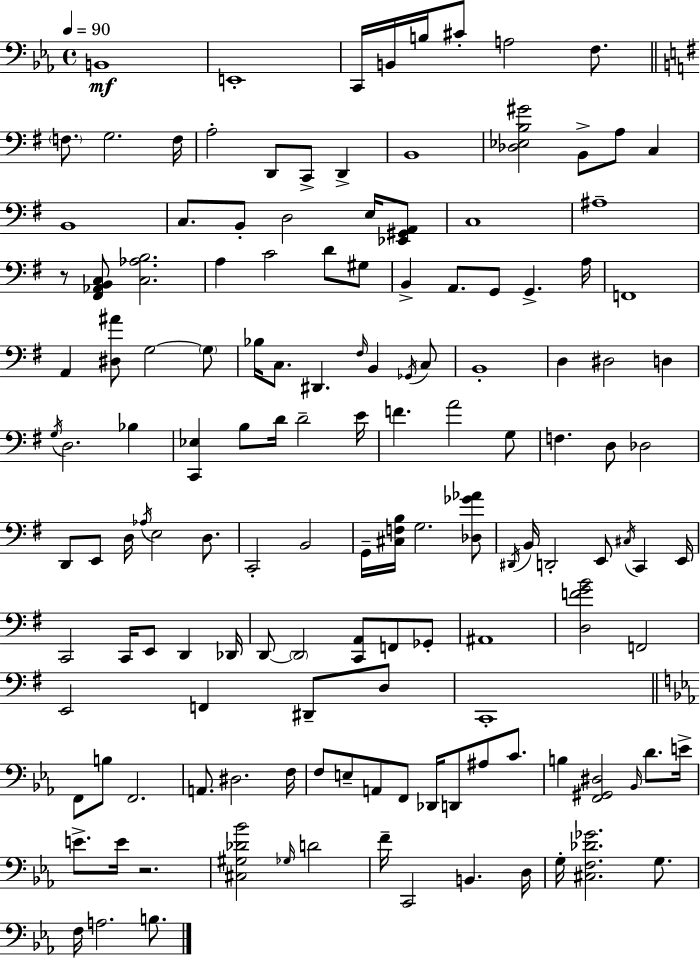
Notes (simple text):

B2/w E2/w C2/s B2/s B3/s C#4/e A3/h F3/e. F3/e. G3/h. F3/s A3/h D2/e C2/e D2/q B2/w [Db3,Eb3,B3,G#4]/h B2/e A3/e C3/q B2/w C3/e. B2/e D3/h E3/s [Eb2,G#2,A2]/e C3/w A#3/w R/e [F#2,Ab2,B2,C3]/e [C3,Ab3,B3]/h. A3/q C4/h D4/e G#3/e B2/q A2/e. G2/e G2/q. A3/s F2/w A2/q [D#3,A#4]/e G3/h G3/e Bb3/s C3/e. D#2/q. {F#3/s} B2/q {Gb2/s} C3/e B2/w D3/q D#3/h D3/q {G3/s} D3/h. Bb3/q [C2,Eb3]/q B3/e D4/s D4/h E4/s F4/q. A4/h G3/e F3/q. D3/e Db3/h D2/e E2/e D3/s {Ab3/s} E3/h D3/e. C2/h B2/h G2/s [C#3,F3,B3]/s G3/h. [Db3,Gb4,Ab4]/e {D#2/s} B2/s D2/h E2/e {C#3/s} C2/q E2/s C2/h C2/s E2/e D2/q Db2/s D2/e D2/h [C2,A2]/e F2/e Gb2/e A#2/w [D3,F4,G4,B4]/h F2/h E2/h F2/q D#2/e D3/e C2/w F2/e B3/e F2/h. A2/e. D#3/h. F3/s F3/e E3/e A2/e F2/e Db2/s D2/e A#3/e C4/e. B3/q [F2,G#2,D#3]/h {Bb2/s} D4/e. E4/s E4/e. E4/s R/h. [C#3,G#3,Db4,Bb4]/h {Gb3/s} D4/h F4/s C2/h B2/q. D3/s G3/s [C#3,F3,Db4,Gb4]/h. G3/e. F3/s A3/h. B3/e.